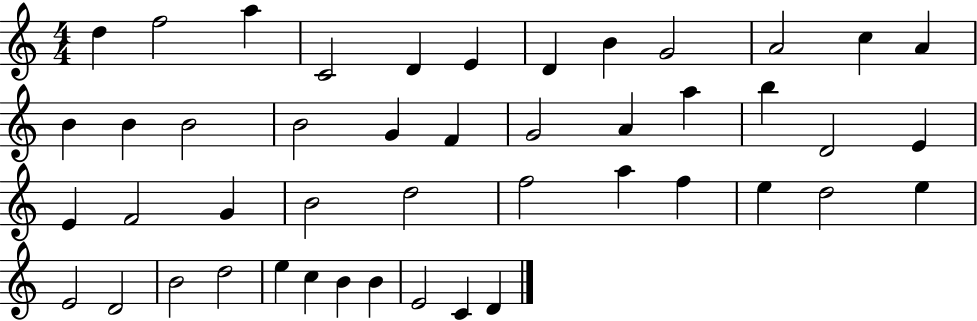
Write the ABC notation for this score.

X:1
T:
M:4/4
L:1/8
K:C
d2 f4 a2 | C4 D2 E2 | D2 B2 G4 | A4 c2 A2 |
B2 B2 B4 | B4 G2 F2 | G4 A2 a2 | b2 D4 E2 |
E2 F4 G2 | B4 d4 | f4 a2 f2 | e2 d4 e2 |
E4 D4 | B4 d4 | e2 c2 B2 B2 | E4 C2 D2 |]